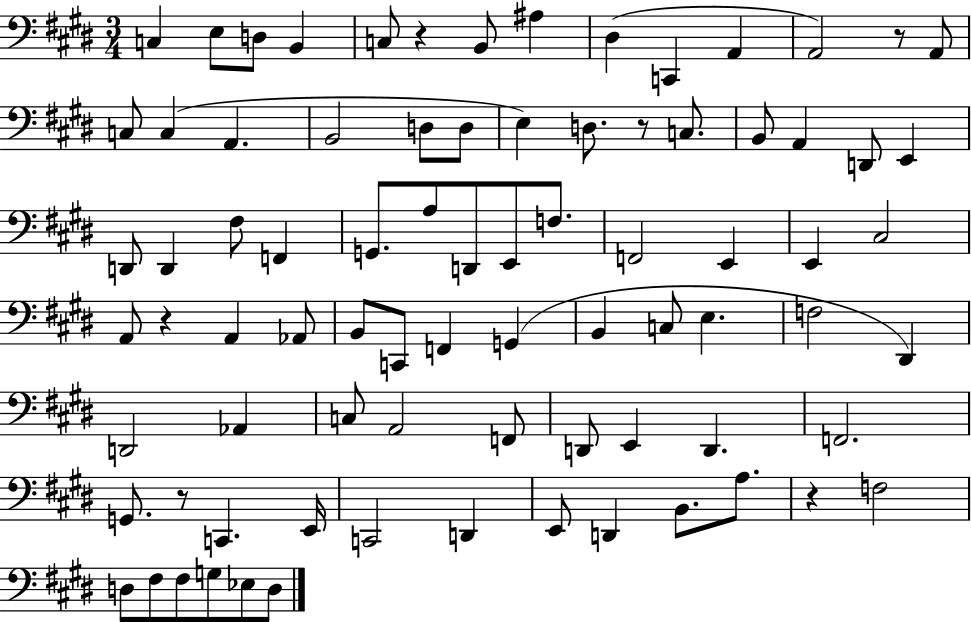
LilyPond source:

{
  \clef bass
  \numericTimeSignature
  \time 3/4
  \key e \major
  c4 e8 d8 b,4 | c8 r4 b,8 ais4 | dis4( c,4 a,4 | a,2) r8 a,8 | \break c8 c4( a,4. | b,2 d8 d8 | e4) d8. r8 c8. | b,8 a,4 d,8 e,4 | \break d,8 d,4 fis8 f,4 | g,8. a8 d,8 e,8 f8. | f,2 e,4 | e,4 cis2 | \break a,8 r4 a,4 aes,8 | b,8 c,8 f,4 g,4( | b,4 c8 e4. | f2 dis,4) | \break d,2 aes,4 | c8 a,2 f,8 | d,8 e,4 d,4. | f,2. | \break g,8. r8 c,4. e,16 | c,2 d,4 | e,8 d,4 b,8. a8. | r4 f2 | \break d8 fis8 fis8 g8 ees8 d8 | \bar "|."
}